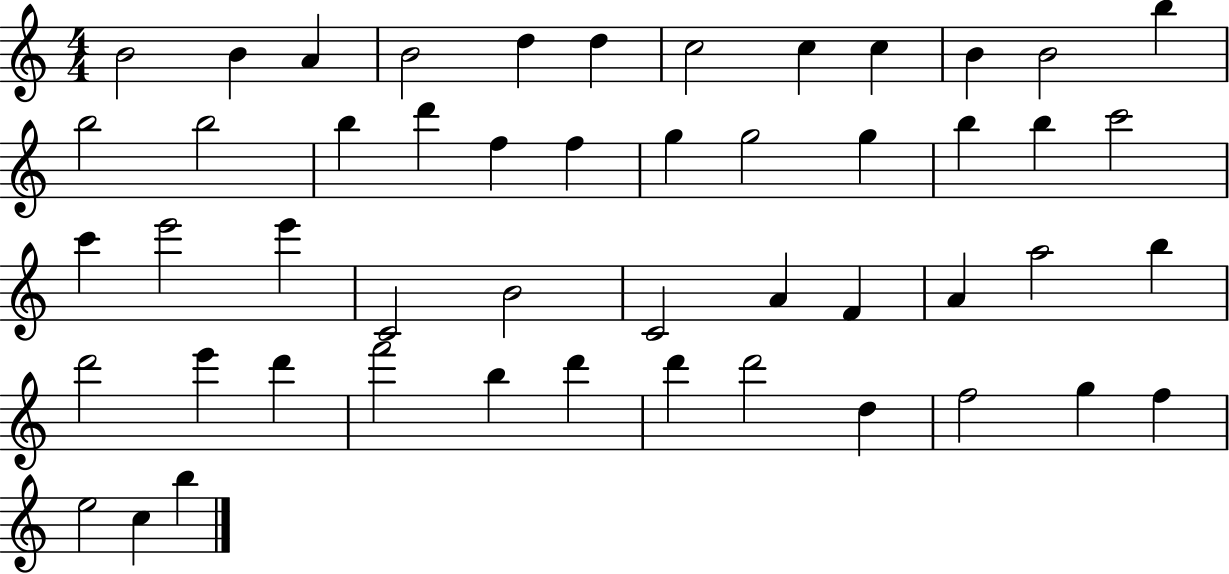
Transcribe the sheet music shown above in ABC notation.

X:1
T:
M:4/4
L:1/8
K:C
B4 B2 A2 | B4 d2 d2 | c4 c2 c2 | B2 B4 b2 |
b4 b4 | b2 d'2 f2 f2 | g2 g4 g2 | b2 b2 c'4 |
c'2 e'4 e'2 | C4 B4 | C4 A2 F2 | A2 a4 b2 |
d'4 e'2 d'2 | f'4 b2 d'2 | d'2 d'4 d2 | f4 g2 f2 |
e4 c2 b2 |]